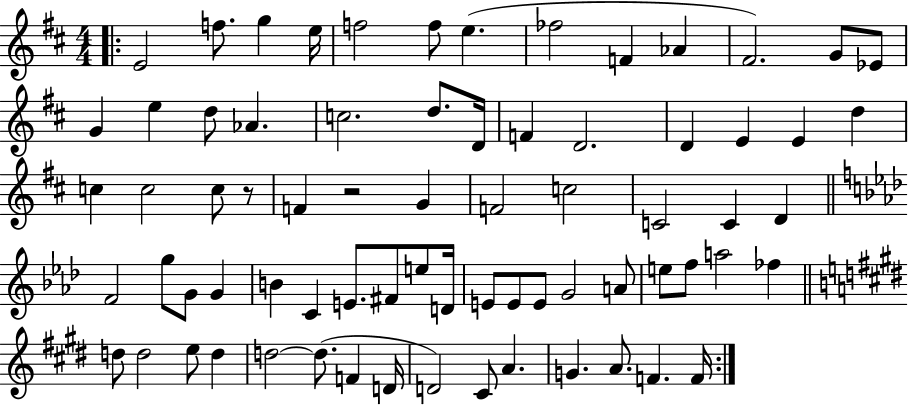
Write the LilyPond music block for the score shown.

{
  \clef treble
  \numericTimeSignature
  \time 4/4
  \key d \major
  \repeat volta 2 { \bar ".|:" e'2 f''8. g''4 e''16 | f''2 f''8 e''4.( | fes''2 f'4 aes'4 | fis'2.) g'8 ees'8 | \break g'4 e''4 d''8 aes'4. | c''2. d''8. d'16 | f'4 d'2. | d'4 e'4 e'4 d''4 | \break c''4 c''2 c''8 r8 | f'4 r2 g'4 | f'2 c''2 | c'2 c'4 d'4 | \break \bar "||" \break \key aes \major f'2 g''8 g'8 g'4 | b'4 c'4 e'8. fis'8 e''8 d'16 | e'8 e'8 e'8 g'2 a'8 | e''8 f''8 a''2 fes''4 | \break \bar "||" \break \key e \major d''8 d''2 e''8 d''4 | d''2~ d''8.( f'4 d'16 | d'2) cis'8 a'4. | g'4. a'8. f'4. f'16 | \break }
}